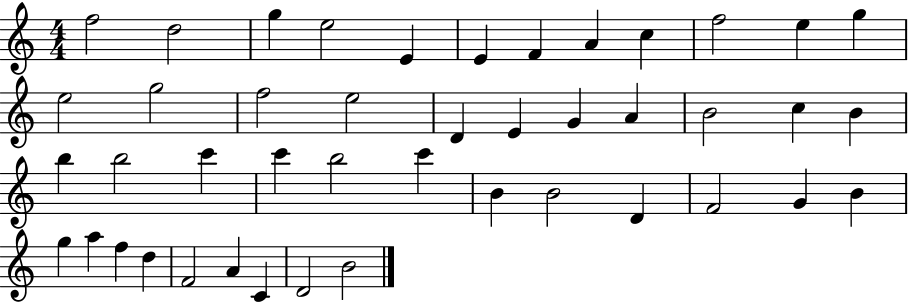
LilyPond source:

{
  \clef treble
  \numericTimeSignature
  \time 4/4
  \key c \major
  f''2 d''2 | g''4 e''2 e'4 | e'4 f'4 a'4 c''4 | f''2 e''4 g''4 | \break e''2 g''2 | f''2 e''2 | d'4 e'4 g'4 a'4 | b'2 c''4 b'4 | \break b''4 b''2 c'''4 | c'''4 b''2 c'''4 | b'4 b'2 d'4 | f'2 g'4 b'4 | \break g''4 a''4 f''4 d''4 | f'2 a'4 c'4 | d'2 b'2 | \bar "|."
}